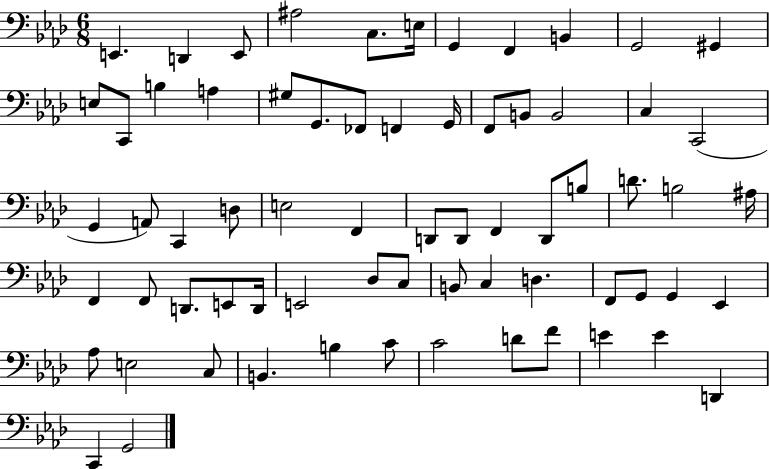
{
  \clef bass
  \numericTimeSignature
  \time 6/8
  \key aes \major
  e,4. d,4 e,8 | ais2 c8. e16 | g,4 f,4 b,4 | g,2 gis,4 | \break e8 c,8 b4 a4 | gis8 g,8. fes,8 f,4 g,16 | f,8 b,8 b,2 | c4 c,2( | \break g,4 a,8) c,4 d8 | e2 f,4 | d,8 d,8 f,4 d,8 b8 | d'8. b2 ais16 | \break f,4 f,8 d,8. e,8 d,16 | e,2 des8 c8 | b,8 c4 d4. | f,8 g,8 g,4 ees,4 | \break aes8 e2 c8 | b,4. b4 c'8 | c'2 d'8 f'8 | e'4 e'4 d,4 | \break c,4 g,2 | \bar "|."
}